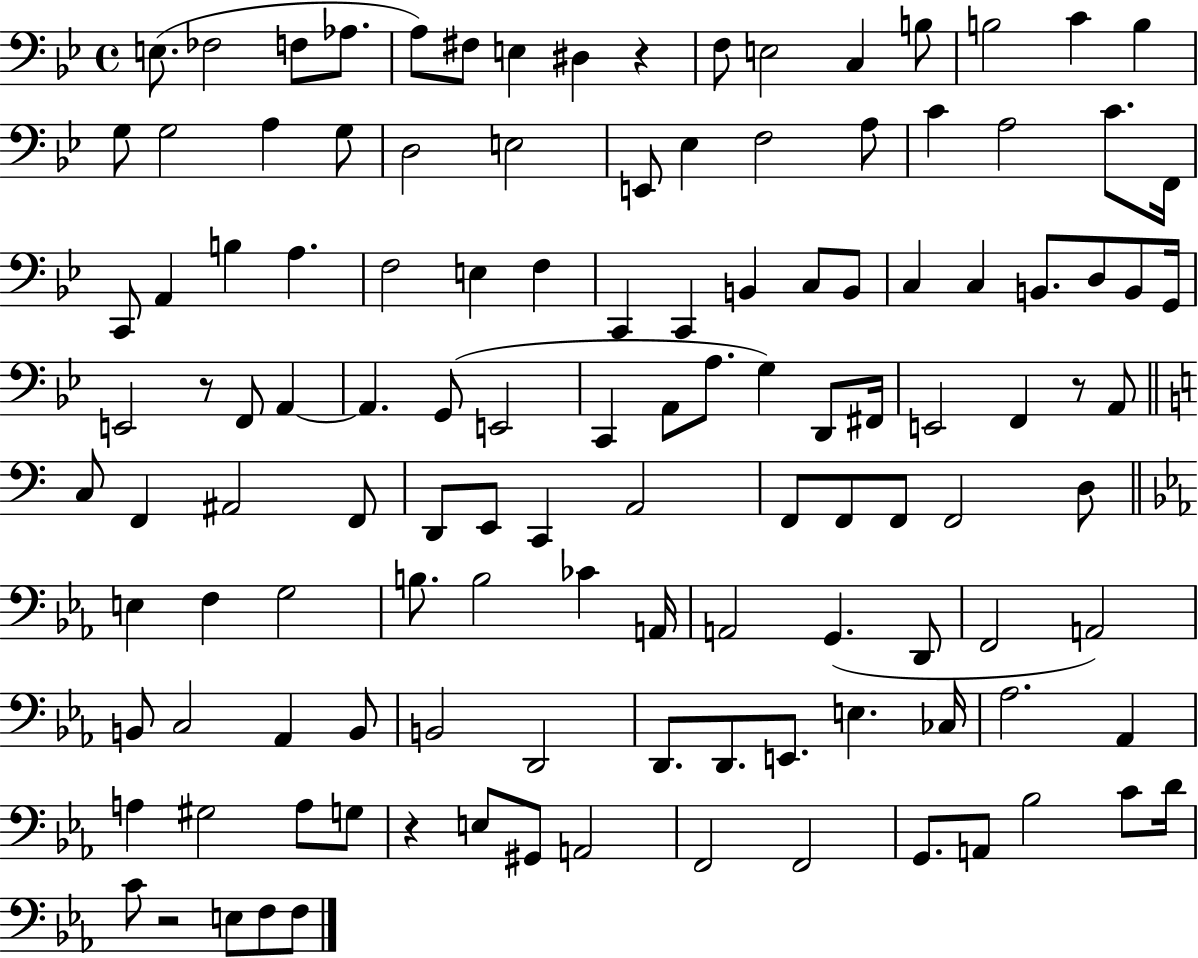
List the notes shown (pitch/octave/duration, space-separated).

E3/e. Fb3/h F3/e Ab3/e. A3/e F#3/e E3/q D#3/q R/q F3/e E3/h C3/q B3/e B3/h C4/q B3/q G3/e G3/h A3/q G3/e D3/h E3/h E2/e Eb3/q F3/h A3/e C4/q A3/h C4/e. F2/s C2/e A2/q B3/q A3/q. F3/h E3/q F3/q C2/q C2/q B2/q C3/e B2/e C3/q C3/q B2/e. D3/e B2/e G2/s E2/h R/e F2/e A2/q A2/q. G2/e E2/h C2/q A2/e A3/e. G3/q D2/e F#2/s E2/h F2/q R/e A2/e C3/e F2/q A#2/h F2/e D2/e E2/e C2/q A2/h F2/e F2/e F2/e F2/h D3/e E3/q F3/q G3/h B3/e. B3/h Cb4/q A2/s A2/h G2/q. D2/e F2/h A2/h B2/e C3/h Ab2/q B2/e B2/h D2/h D2/e. D2/e. E2/e. E3/q. Cb3/s Ab3/h. Ab2/q A3/q G#3/h A3/e G3/e R/q E3/e G#2/e A2/h F2/h F2/h G2/e. A2/e Bb3/h C4/e D4/s C4/e R/h E3/e F3/e F3/e